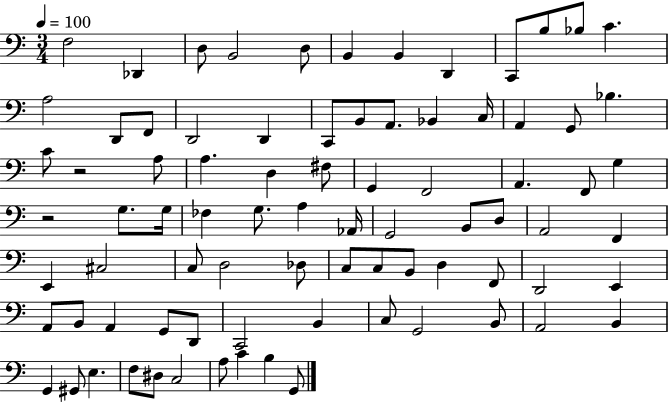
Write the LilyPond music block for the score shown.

{
  \clef bass
  \numericTimeSignature
  \time 3/4
  \key c \major
  \tempo 4 = 100
  f2 des,4 | d8 b,2 d8 | b,4 b,4 d,4 | c,8 b8 bes8 c'4. | \break a2 d,8 f,8 | d,2 d,4 | c,8 b,8 a,8. bes,4 c16 | a,4 g,8 bes4. | \break c'8 r2 a8 | a4. d4 fis8 | g,4 f,2 | a,4. f,8 g4 | \break r2 g8. g16 | fes4 g8. a4 aes,16 | g,2 b,8 d8 | a,2 f,4 | \break e,4 cis2 | c8 d2 des8 | c8 c8 b,8 d4 f,8 | d,2 e,4 | \break a,8 b,8 a,4 g,8 d,8 | c,2 b,4 | c8 g,2 b,8 | a,2 b,4 | \break g,4 gis,8 e4. | f8 dis8 c2 | a8 c'4 b4 g,8 | \bar "|."
}